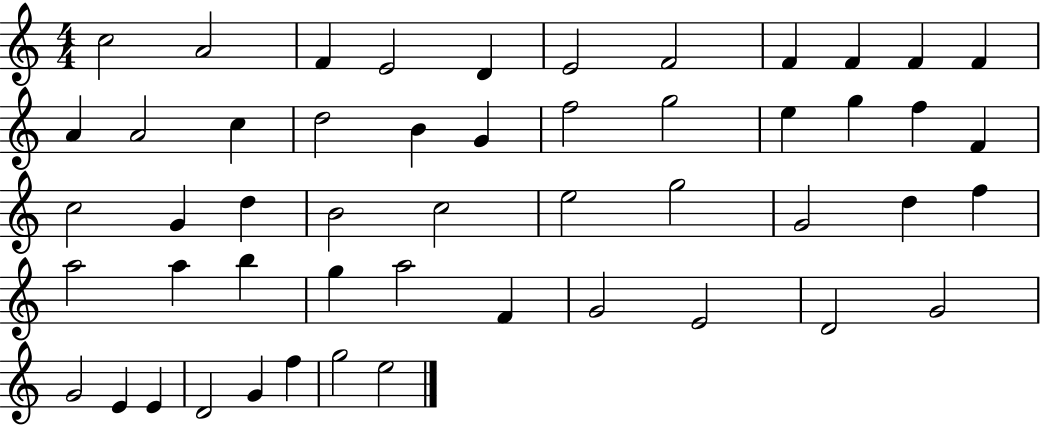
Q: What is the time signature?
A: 4/4